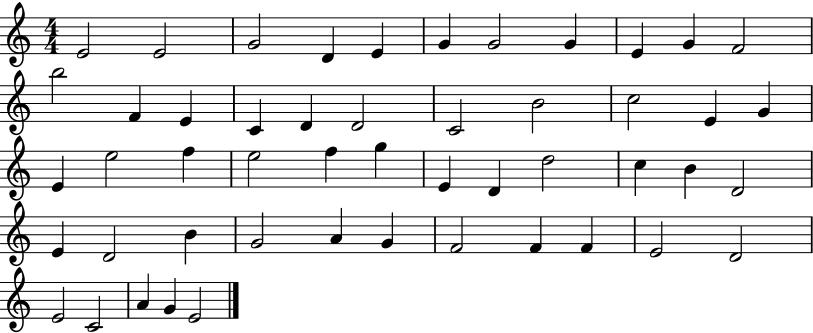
{
  \clef treble
  \numericTimeSignature
  \time 4/4
  \key c \major
  e'2 e'2 | g'2 d'4 e'4 | g'4 g'2 g'4 | e'4 g'4 f'2 | \break b''2 f'4 e'4 | c'4 d'4 d'2 | c'2 b'2 | c''2 e'4 g'4 | \break e'4 e''2 f''4 | e''2 f''4 g''4 | e'4 d'4 d''2 | c''4 b'4 d'2 | \break e'4 d'2 b'4 | g'2 a'4 g'4 | f'2 f'4 f'4 | e'2 d'2 | \break e'2 c'2 | a'4 g'4 e'2 | \bar "|."
}